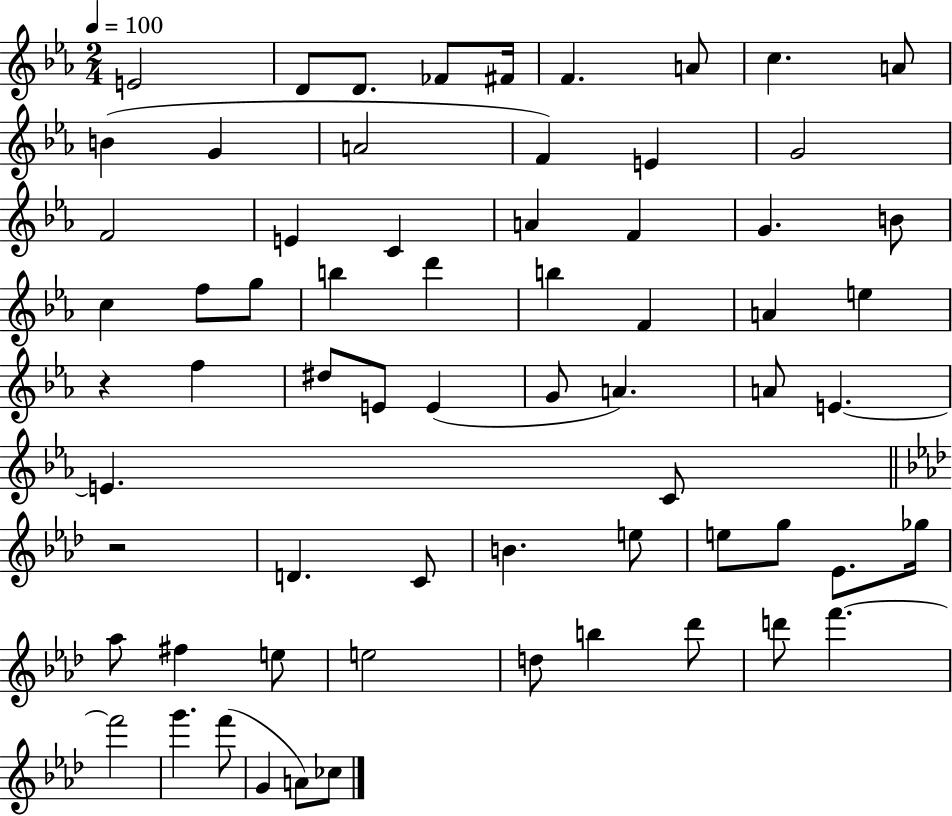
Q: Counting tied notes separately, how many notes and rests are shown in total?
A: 66